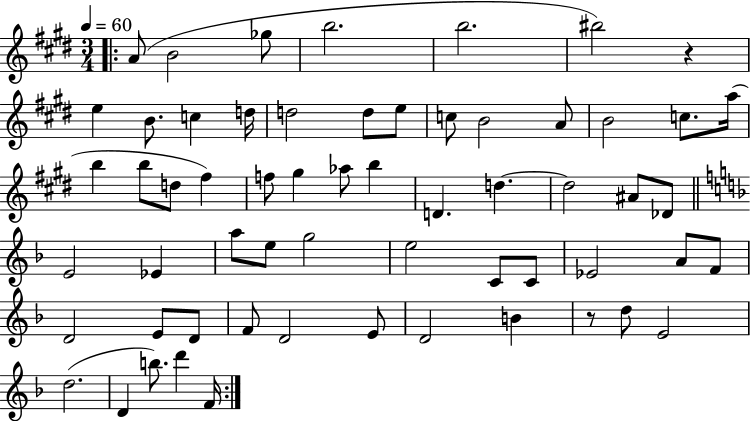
X:1
T:
M:3/4
L:1/8
Q:1/4=60
K:E
|: (A B4 _g | b6 | b6 | ^b4) z2 |
e2 B3/2 =c2 =d/2 | =d4 =d e | =c B4 A | B4 =c3/2 (a/2 |
b2 b =d f2) | =f g2 _a b2 | =D3 =d3- | =d4 ^A _D ||
K:F
E4 _E2 | a e g4 | e4 C C | _E4 A F |
D4 E D | F D4 E | D4 =B2 | z d E4 |
(d6 | D2 =b3/2) d'2 F/2 :|